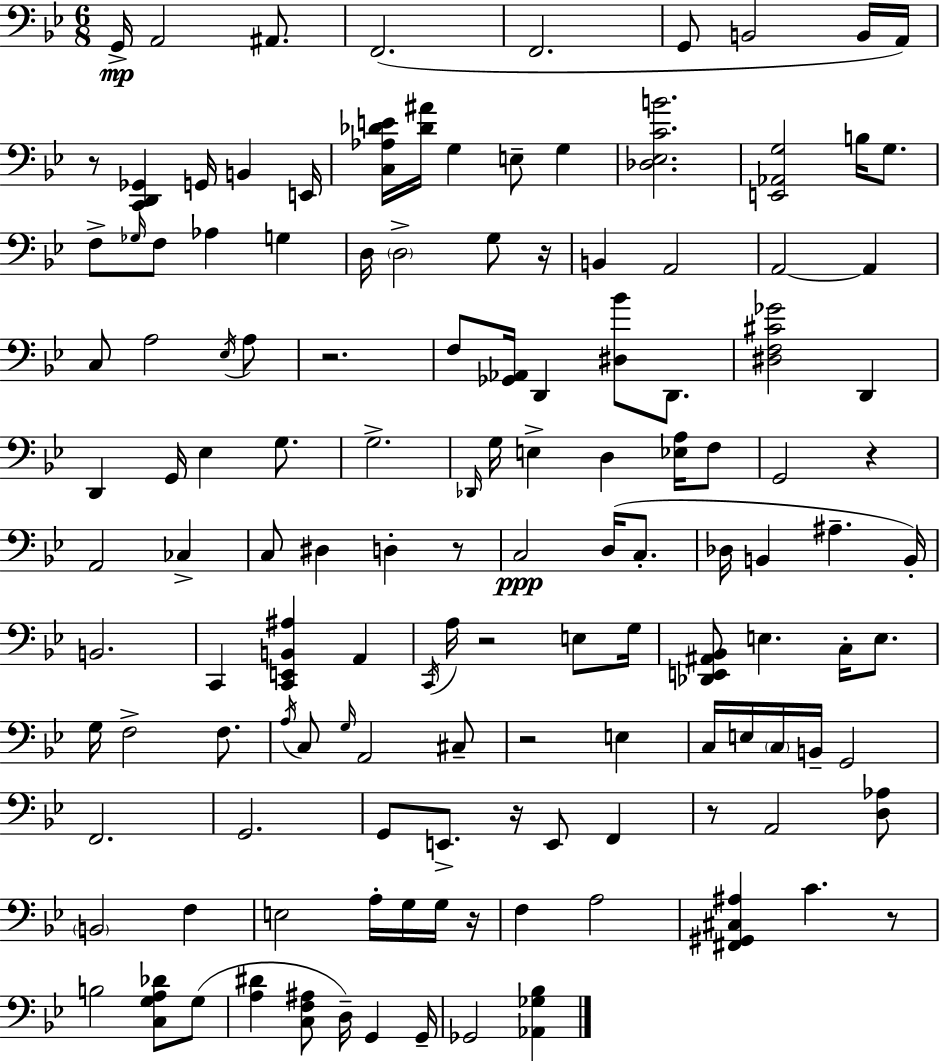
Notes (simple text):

G2/s A2/h A#2/e. F2/h. F2/h. G2/e B2/h B2/s A2/s R/e [C2,D2,Gb2]/q G2/s B2/q E2/s [C3,Ab3,Db4,E4]/s [Db4,A#4]/s G3/q E3/e G3/q [Db3,Eb3,C4,B4]/h. [E2,Ab2,G3]/h B3/s G3/e. F3/e {Gb3/s} F3/e Ab3/q G3/q D3/s D3/h G3/e R/s B2/q A2/h A2/h A2/q C3/e A3/h {Eb3/s} A3/e R/h. F3/e [Gb2,Ab2]/s D2/q [D#3,Bb4]/e D2/e. [D#3,F3,C#4,Gb4]/h D2/q D2/q G2/s Eb3/q G3/e. G3/h. {Db2/s} G3/s E3/q D3/q [Eb3,A3]/s F3/e G2/h R/q A2/h Cb3/q C3/e D#3/q D3/q R/e C3/h D3/s C3/e. Db3/s B2/q A#3/q. B2/s B2/h. C2/q [C2,E2,B2,A#3]/q A2/q {C2/s} A3/s R/h E3/e G3/s [Db2,E2,A#2,Bb2]/e E3/q. C3/s E3/e. G3/s F3/h F3/e. {A3/s} C3/e {G3/s} A2/h C#3/e R/h E3/q C3/s E3/s C3/s B2/s G2/h F2/h. G2/h. G2/e E2/e. R/s E2/e F2/q R/e A2/h [D3,Ab3]/e B2/h F3/q E3/h A3/s G3/s G3/s R/s F3/q A3/h [F#2,G#2,C#3,A#3]/q C4/q. R/e B3/h [C3,G3,A3,Db4]/e G3/e [A3,D#4]/q [C3,F3,A#3]/e D3/s G2/q G2/s Gb2/h [Ab2,Gb3,Bb3]/q